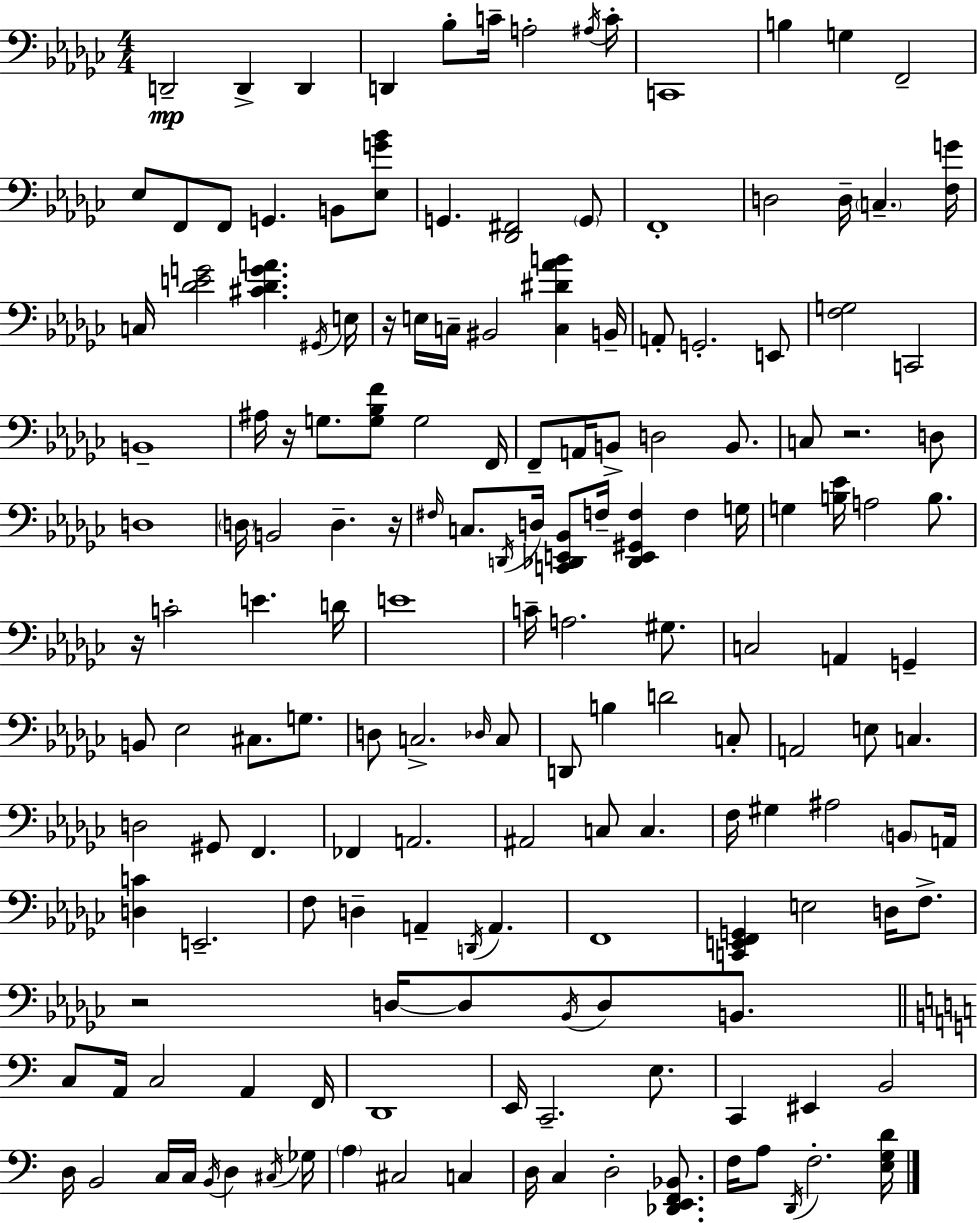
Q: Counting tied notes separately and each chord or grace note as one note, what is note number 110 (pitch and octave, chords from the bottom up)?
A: A2